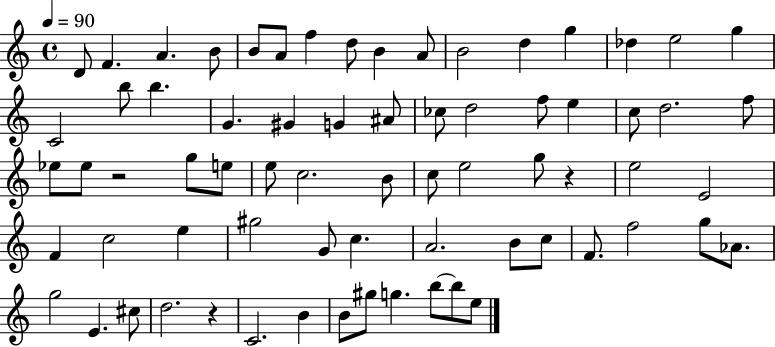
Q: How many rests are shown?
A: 3